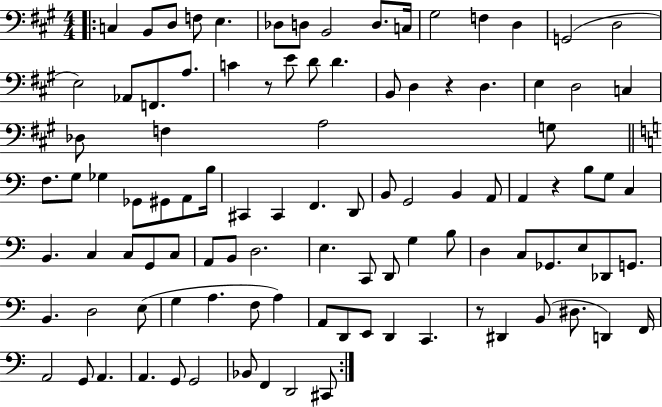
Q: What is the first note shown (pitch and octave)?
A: C3